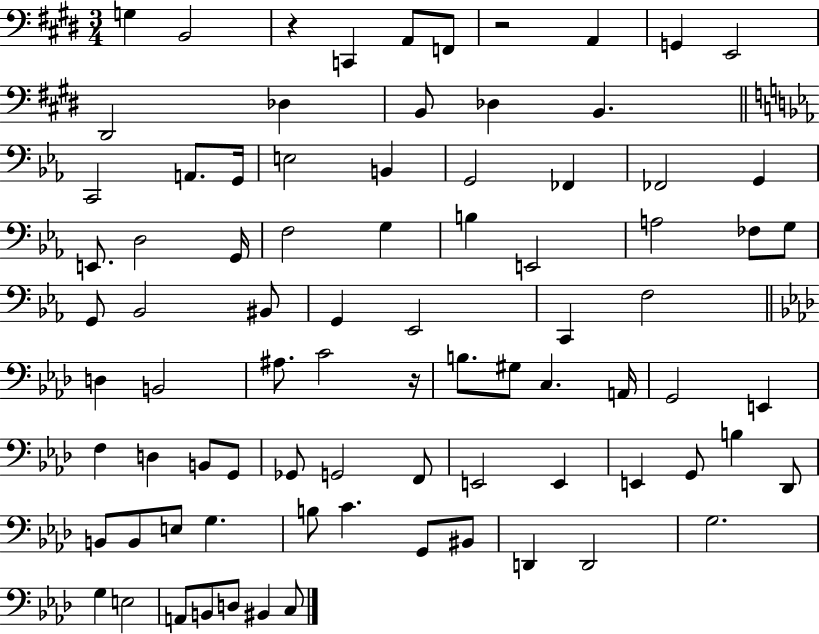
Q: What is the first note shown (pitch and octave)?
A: G3